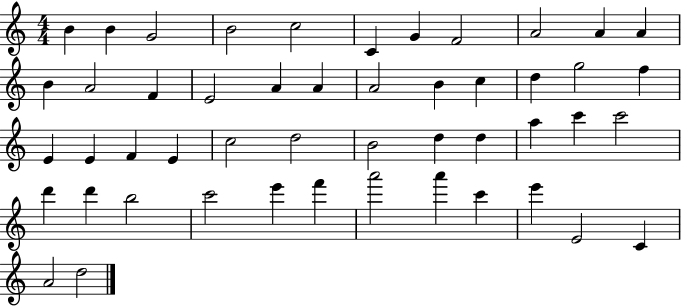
B4/q B4/q G4/h B4/h C5/h C4/q G4/q F4/h A4/h A4/q A4/q B4/q A4/h F4/q E4/h A4/q A4/q A4/h B4/q C5/q D5/q G5/h F5/q E4/q E4/q F4/q E4/q C5/h D5/h B4/h D5/q D5/q A5/q C6/q C6/h D6/q D6/q B5/h C6/h E6/q F6/q A6/h A6/q C6/q E6/q E4/h C4/q A4/h D5/h